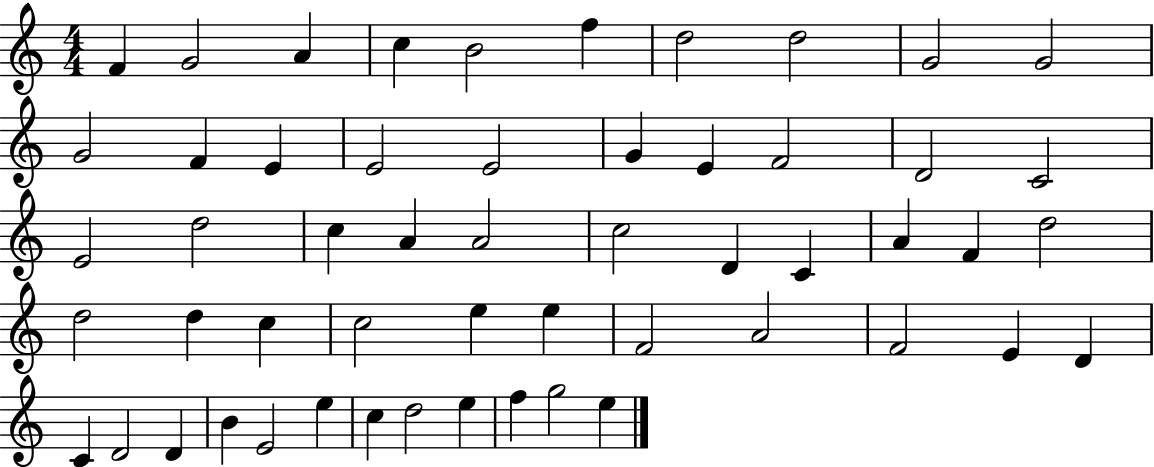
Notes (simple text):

F4/q G4/h A4/q C5/q B4/h F5/q D5/h D5/h G4/h G4/h G4/h F4/q E4/q E4/h E4/h G4/q E4/q F4/h D4/h C4/h E4/h D5/h C5/q A4/q A4/h C5/h D4/q C4/q A4/q F4/q D5/h D5/h D5/q C5/q C5/h E5/q E5/q F4/h A4/h F4/h E4/q D4/q C4/q D4/h D4/q B4/q E4/h E5/q C5/q D5/h E5/q F5/q G5/h E5/q